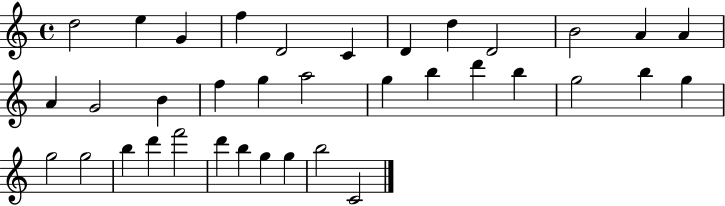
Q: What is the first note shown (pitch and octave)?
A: D5